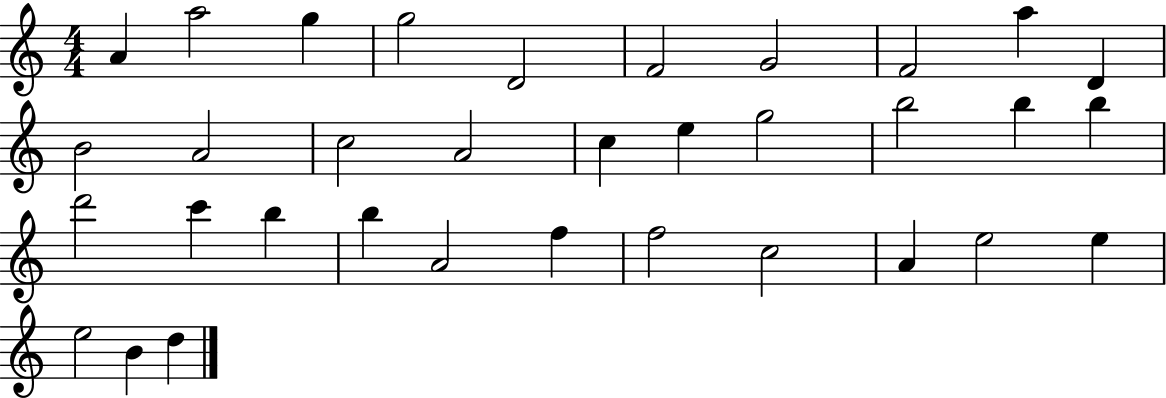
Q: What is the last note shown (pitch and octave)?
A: D5